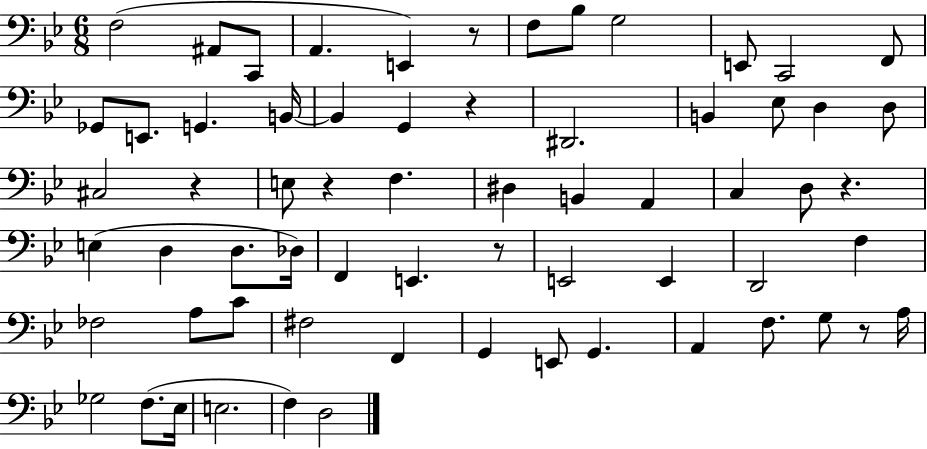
X:1
T:
M:6/8
L:1/8
K:Bb clef=bass
(F,4 ^A,, C,, | A,,3 =E,,2) z | F, B, G,4 | =E,, C,,4 F,, |
_G,, =E,,3/2 =G,,3 =B,,/2- | =B,,2 G,,2 z2 | ^D,,6 | =B,,2 E, D,2 D, |
^C,4 z2 | =E, z2 F,3 | ^D,2 =B,,2 A,,2 | C,2 D, z3 |
(=E,2 D,2 D,3/2 _D,/2) | F,,2 =E,,3 z | =E,,4 =E,,2 | D,,4 F,2 |
_F,4 A, C | ^F,4 =F,,2 | G,,2 =E,, G,,3 | A,,2 F,3/2 G, z A,/2 |
_G,4 (F,3/2 E,/2 | =E,6 | F,2) D,4 |]